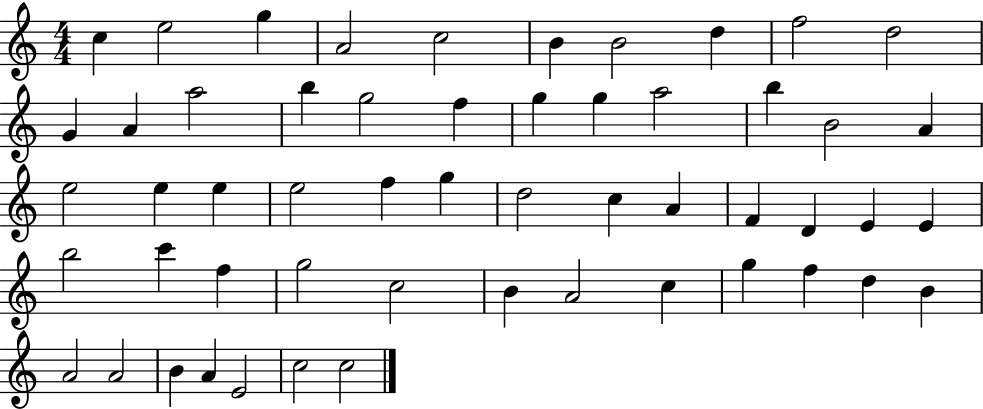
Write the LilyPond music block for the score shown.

{
  \clef treble
  \numericTimeSignature
  \time 4/4
  \key c \major
  c''4 e''2 g''4 | a'2 c''2 | b'4 b'2 d''4 | f''2 d''2 | \break g'4 a'4 a''2 | b''4 g''2 f''4 | g''4 g''4 a''2 | b''4 b'2 a'4 | \break e''2 e''4 e''4 | e''2 f''4 g''4 | d''2 c''4 a'4 | f'4 d'4 e'4 e'4 | \break b''2 c'''4 f''4 | g''2 c''2 | b'4 a'2 c''4 | g''4 f''4 d''4 b'4 | \break a'2 a'2 | b'4 a'4 e'2 | c''2 c''2 | \bar "|."
}